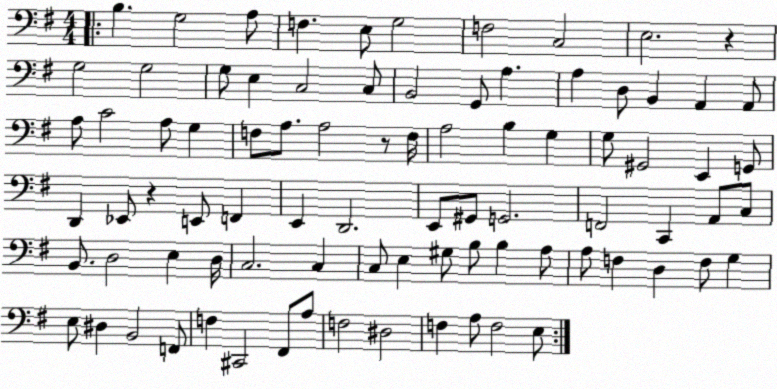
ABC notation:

X:1
T:
M:4/4
L:1/8
K:G clef=bass
|: B,3 G,4 A, | =F,3 E, G,4 | =F,4 C,4 | E,6 z2 |
G,4 G,4 | G, E,2 C,4 C, | B,,4 G,, A,3 | A,2 D, B,,2 A,,2 A,, |
A, C4 A, G,2 | =F, A,3/2 A,4 z =F,/2 | A,4 B,2 G,2 | G, ^G,,4 E,,2 =G,, |
D,,2 _E,, z2 =E,, =F,,2 | E,,2 D,,6 | E,, ^G,, =G,,6 | =F,,4 C,,2 A,, C, |
B,,3/2 D,4 E,2 D,/2 | C,6 C,2 | C, E,2 ^G, B, B,2 A, | A, =F,2 D,2 =F, G,2 |
E, ^D,2 B,,4 =F,, | =F,2 ^C,,4 ^F,, A, | =F,4 ^D,4 | =F,2 A, =F,4 E, :|